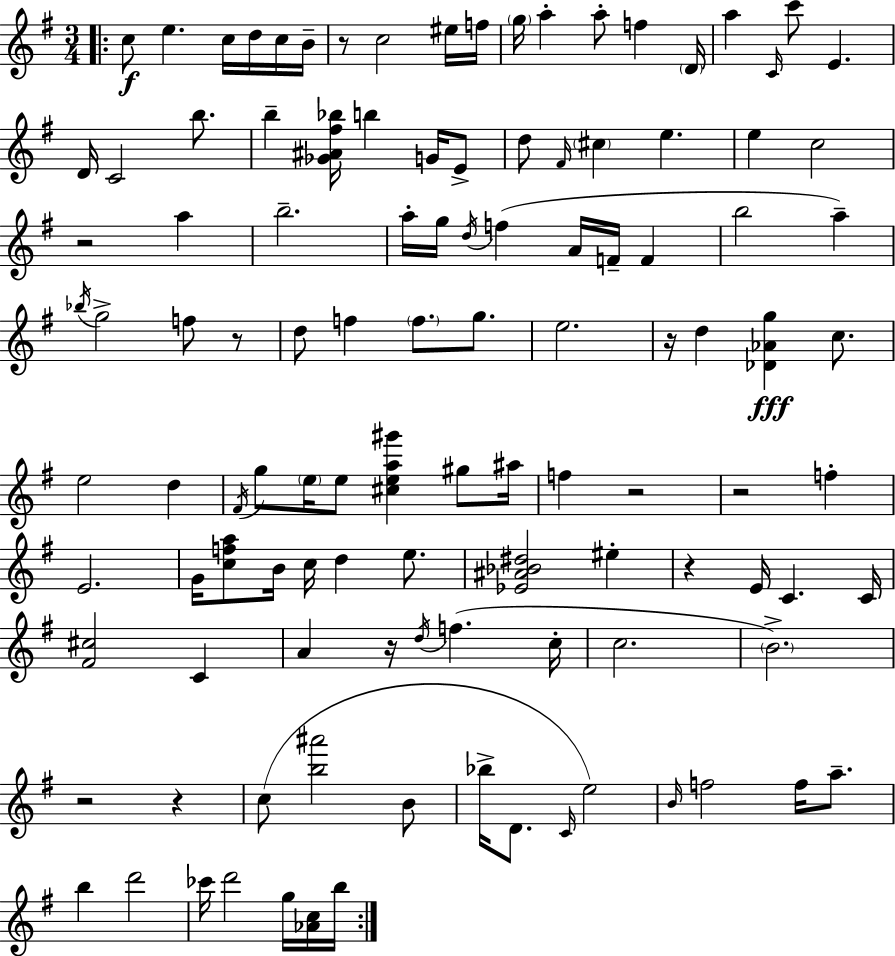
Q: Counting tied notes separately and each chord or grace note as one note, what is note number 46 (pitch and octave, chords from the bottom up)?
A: F5